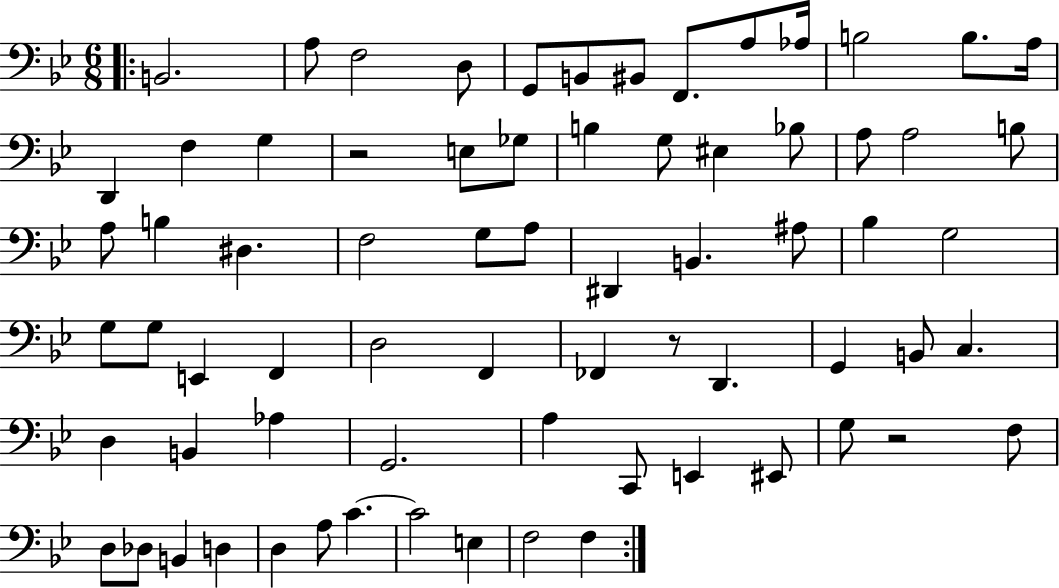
{
  \clef bass
  \numericTimeSignature
  \time 6/8
  \key bes \major
  \repeat volta 2 { \bar ".|:" b,2. | a8 f2 d8 | g,8 b,8 bis,8 f,8. a8 aes16 | b2 b8. a16 | \break d,4 f4 g4 | r2 e8 ges8 | b4 g8 eis4 bes8 | a8 a2 b8 | \break a8 b4 dis4. | f2 g8 a8 | dis,4 b,4. ais8 | bes4 g2 | \break g8 g8 e,4 f,4 | d2 f,4 | fes,4 r8 d,4. | g,4 b,8 c4. | \break d4 b,4 aes4 | g,2. | a4 c,8 e,4 eis,8 | g8 r2 f8 | \break d8 des8 b,4 d4 | d4 a8 c'4.~ | c'2 e4 | f2 f4 | \break }
}